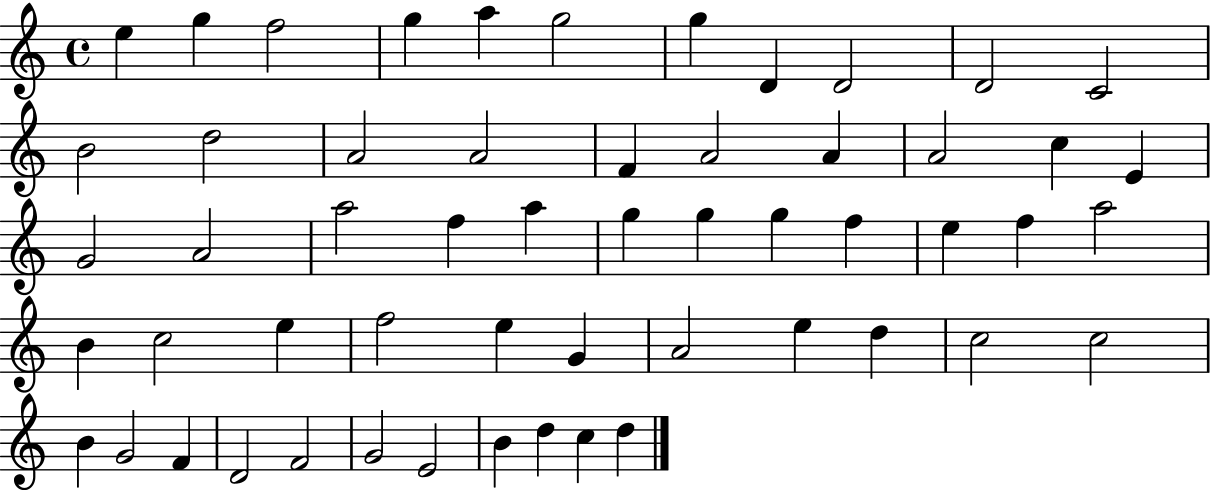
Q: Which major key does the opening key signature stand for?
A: C major